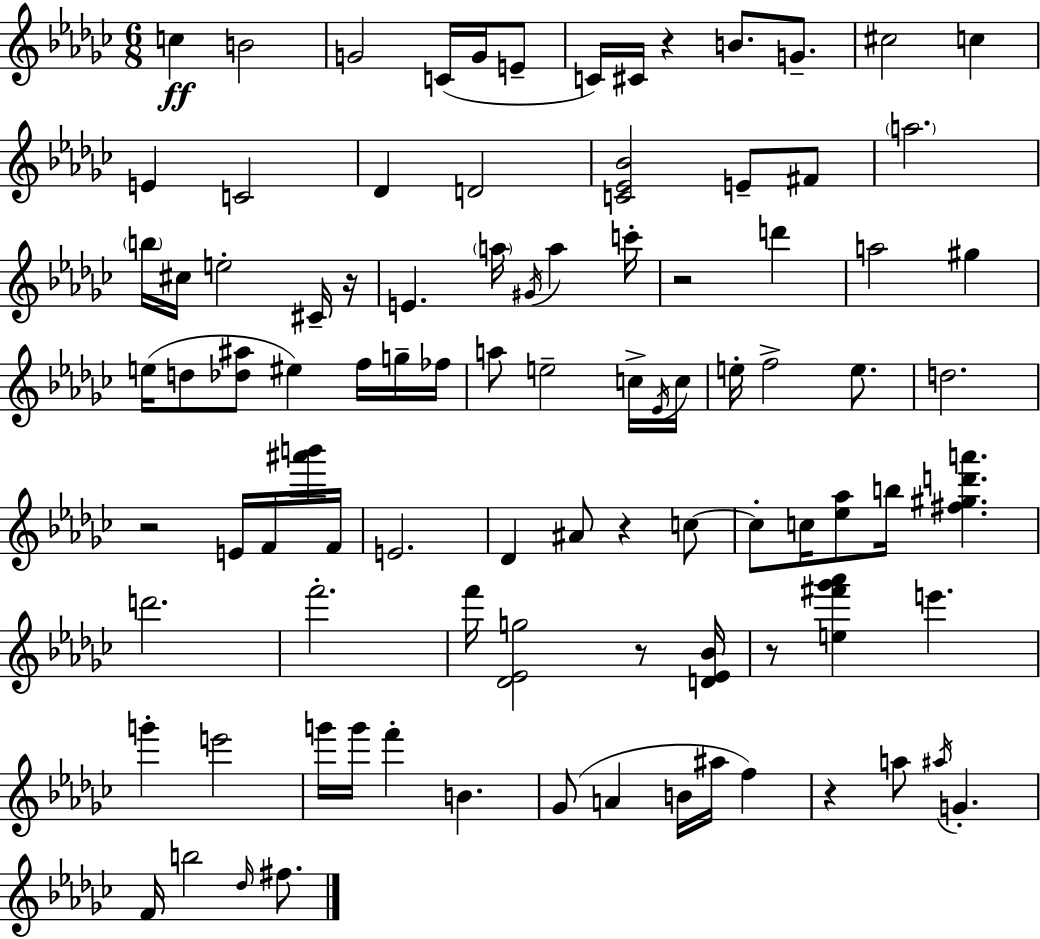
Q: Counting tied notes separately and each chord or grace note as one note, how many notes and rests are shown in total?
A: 94